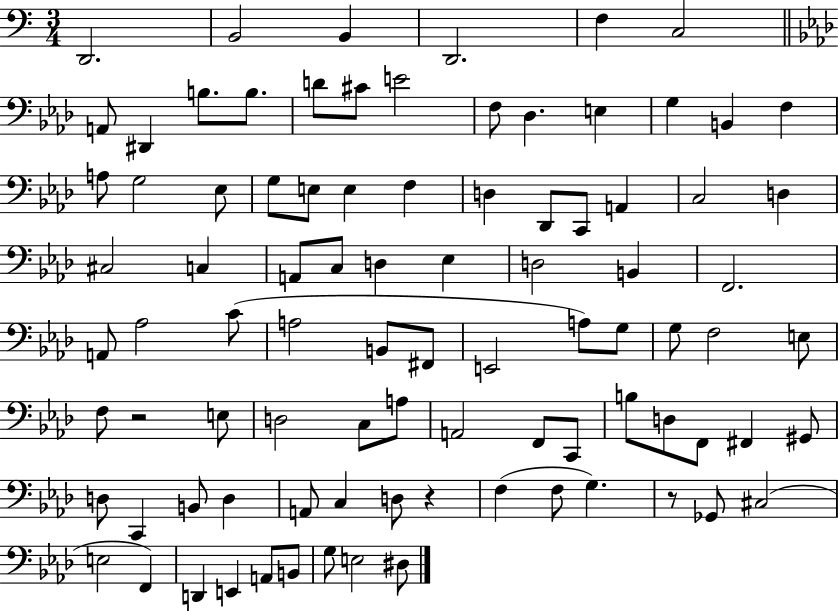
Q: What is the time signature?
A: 3/4